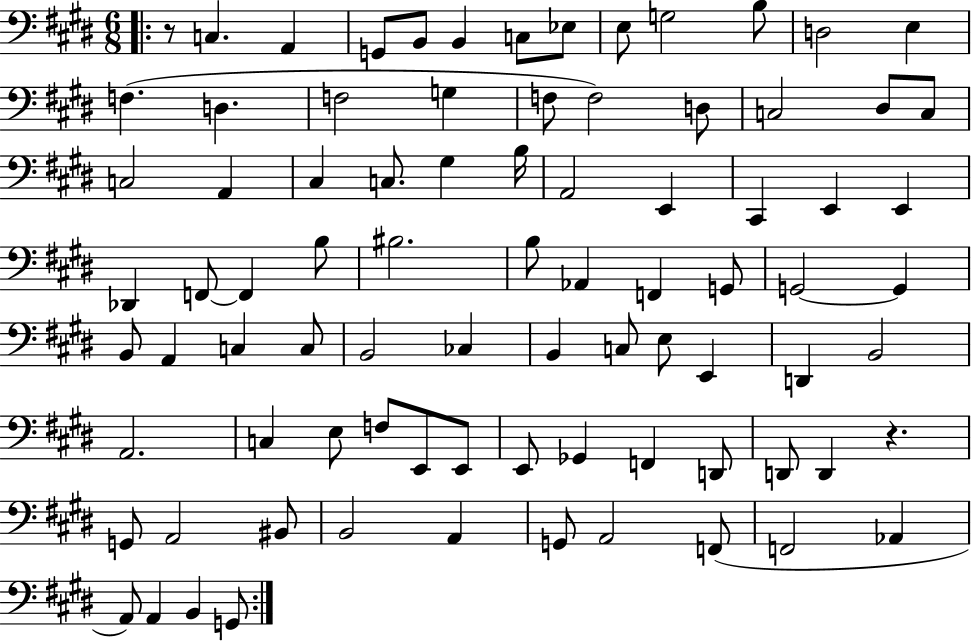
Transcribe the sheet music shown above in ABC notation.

X:1
T:
M:6/8
L:1/8
K:E clef=bass
|: z =C,3 A,,2 | =G,, B,, B,,2 =C, _E, | E, =G,4 B, | =D,4 E,2 |
(=F,3 =D,3 | =F,4 =G,2 | =F, =F,4) =D, | =C,4 D, =C, |
=C,4 A,,2 | C,2 =C,3/2 G,2 B,/2 | A,,4 E,,2 | C,,2 E,,2 E,,2 |
_D,,2 =F,,- =F,,2 B, | ^B,6 | B, _A,,2 =F,,2 =G,, | =G,,4- =G,,2 |
B,, A,,2 =C,2 =C, | B,,4 _C,2 | B,,2 =C, E, E,,2 | =D,,2 B,,4 |
A,,6 | =C,2 E, =F, E,, E,, | E,, _G,,2 =F,,2 =D,, | =D,, =D,,2 z3 |
=G,, A,,4 ^B,, | B,,4 A,,2 | =G,, A,,4 (=F,, | =F,,4 _A,,2 |
A,,) A,,2 B,,2 =G,, :|